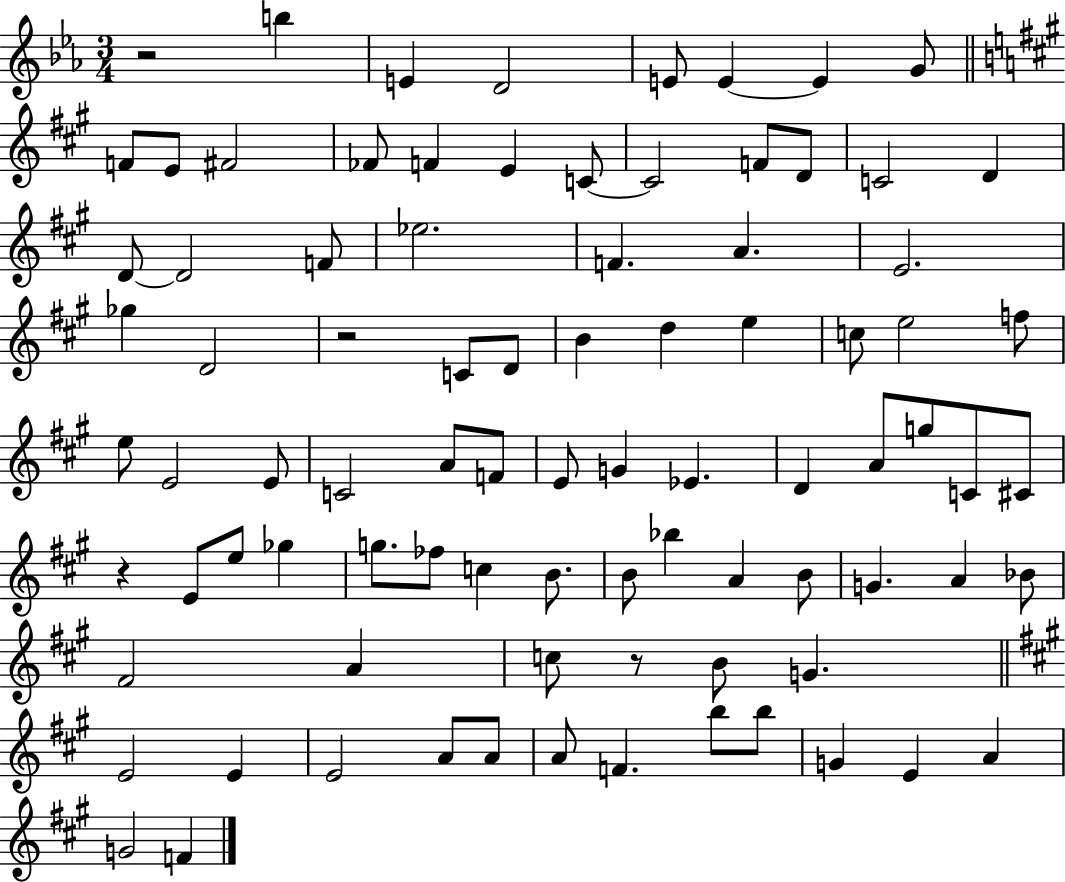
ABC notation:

X:1
T:
M:3/4
L:1/8
K:Eb
z4 =b2 | =E2 D4 | =E =E2- =E2 G ||
K:A
=F E ^F4 | _F =F2 E2 =C- | =C4 =F D | =C4 D2 |
D- D4 =F | _e6 | =F3 A3 | E6 |
_g2 D4 | z4 =C D | B2 d2 e2 | =c e4 =f |
e E4 E | =C4 A =F | E =G2 _E3 | D2 A =g =C ^C |
z2 E e _g2 | =g3/2 _f =c2 B3/2 | B _b2 A2 =B | =G3 A2 _B |
F4 A2 | =c z B =G3 ||
K:A
E4 E2 | E4 A A | A =F3 b b | =G2 E2 A2 |
=G4 =F2 |]